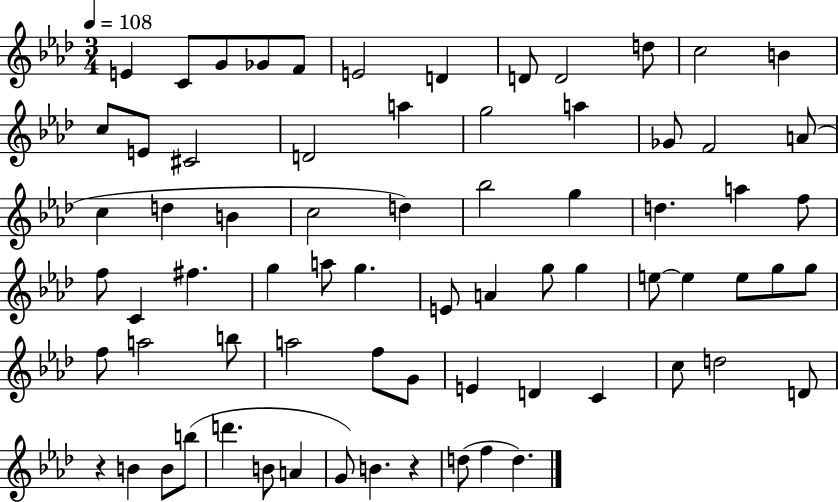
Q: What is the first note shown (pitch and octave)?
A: E4